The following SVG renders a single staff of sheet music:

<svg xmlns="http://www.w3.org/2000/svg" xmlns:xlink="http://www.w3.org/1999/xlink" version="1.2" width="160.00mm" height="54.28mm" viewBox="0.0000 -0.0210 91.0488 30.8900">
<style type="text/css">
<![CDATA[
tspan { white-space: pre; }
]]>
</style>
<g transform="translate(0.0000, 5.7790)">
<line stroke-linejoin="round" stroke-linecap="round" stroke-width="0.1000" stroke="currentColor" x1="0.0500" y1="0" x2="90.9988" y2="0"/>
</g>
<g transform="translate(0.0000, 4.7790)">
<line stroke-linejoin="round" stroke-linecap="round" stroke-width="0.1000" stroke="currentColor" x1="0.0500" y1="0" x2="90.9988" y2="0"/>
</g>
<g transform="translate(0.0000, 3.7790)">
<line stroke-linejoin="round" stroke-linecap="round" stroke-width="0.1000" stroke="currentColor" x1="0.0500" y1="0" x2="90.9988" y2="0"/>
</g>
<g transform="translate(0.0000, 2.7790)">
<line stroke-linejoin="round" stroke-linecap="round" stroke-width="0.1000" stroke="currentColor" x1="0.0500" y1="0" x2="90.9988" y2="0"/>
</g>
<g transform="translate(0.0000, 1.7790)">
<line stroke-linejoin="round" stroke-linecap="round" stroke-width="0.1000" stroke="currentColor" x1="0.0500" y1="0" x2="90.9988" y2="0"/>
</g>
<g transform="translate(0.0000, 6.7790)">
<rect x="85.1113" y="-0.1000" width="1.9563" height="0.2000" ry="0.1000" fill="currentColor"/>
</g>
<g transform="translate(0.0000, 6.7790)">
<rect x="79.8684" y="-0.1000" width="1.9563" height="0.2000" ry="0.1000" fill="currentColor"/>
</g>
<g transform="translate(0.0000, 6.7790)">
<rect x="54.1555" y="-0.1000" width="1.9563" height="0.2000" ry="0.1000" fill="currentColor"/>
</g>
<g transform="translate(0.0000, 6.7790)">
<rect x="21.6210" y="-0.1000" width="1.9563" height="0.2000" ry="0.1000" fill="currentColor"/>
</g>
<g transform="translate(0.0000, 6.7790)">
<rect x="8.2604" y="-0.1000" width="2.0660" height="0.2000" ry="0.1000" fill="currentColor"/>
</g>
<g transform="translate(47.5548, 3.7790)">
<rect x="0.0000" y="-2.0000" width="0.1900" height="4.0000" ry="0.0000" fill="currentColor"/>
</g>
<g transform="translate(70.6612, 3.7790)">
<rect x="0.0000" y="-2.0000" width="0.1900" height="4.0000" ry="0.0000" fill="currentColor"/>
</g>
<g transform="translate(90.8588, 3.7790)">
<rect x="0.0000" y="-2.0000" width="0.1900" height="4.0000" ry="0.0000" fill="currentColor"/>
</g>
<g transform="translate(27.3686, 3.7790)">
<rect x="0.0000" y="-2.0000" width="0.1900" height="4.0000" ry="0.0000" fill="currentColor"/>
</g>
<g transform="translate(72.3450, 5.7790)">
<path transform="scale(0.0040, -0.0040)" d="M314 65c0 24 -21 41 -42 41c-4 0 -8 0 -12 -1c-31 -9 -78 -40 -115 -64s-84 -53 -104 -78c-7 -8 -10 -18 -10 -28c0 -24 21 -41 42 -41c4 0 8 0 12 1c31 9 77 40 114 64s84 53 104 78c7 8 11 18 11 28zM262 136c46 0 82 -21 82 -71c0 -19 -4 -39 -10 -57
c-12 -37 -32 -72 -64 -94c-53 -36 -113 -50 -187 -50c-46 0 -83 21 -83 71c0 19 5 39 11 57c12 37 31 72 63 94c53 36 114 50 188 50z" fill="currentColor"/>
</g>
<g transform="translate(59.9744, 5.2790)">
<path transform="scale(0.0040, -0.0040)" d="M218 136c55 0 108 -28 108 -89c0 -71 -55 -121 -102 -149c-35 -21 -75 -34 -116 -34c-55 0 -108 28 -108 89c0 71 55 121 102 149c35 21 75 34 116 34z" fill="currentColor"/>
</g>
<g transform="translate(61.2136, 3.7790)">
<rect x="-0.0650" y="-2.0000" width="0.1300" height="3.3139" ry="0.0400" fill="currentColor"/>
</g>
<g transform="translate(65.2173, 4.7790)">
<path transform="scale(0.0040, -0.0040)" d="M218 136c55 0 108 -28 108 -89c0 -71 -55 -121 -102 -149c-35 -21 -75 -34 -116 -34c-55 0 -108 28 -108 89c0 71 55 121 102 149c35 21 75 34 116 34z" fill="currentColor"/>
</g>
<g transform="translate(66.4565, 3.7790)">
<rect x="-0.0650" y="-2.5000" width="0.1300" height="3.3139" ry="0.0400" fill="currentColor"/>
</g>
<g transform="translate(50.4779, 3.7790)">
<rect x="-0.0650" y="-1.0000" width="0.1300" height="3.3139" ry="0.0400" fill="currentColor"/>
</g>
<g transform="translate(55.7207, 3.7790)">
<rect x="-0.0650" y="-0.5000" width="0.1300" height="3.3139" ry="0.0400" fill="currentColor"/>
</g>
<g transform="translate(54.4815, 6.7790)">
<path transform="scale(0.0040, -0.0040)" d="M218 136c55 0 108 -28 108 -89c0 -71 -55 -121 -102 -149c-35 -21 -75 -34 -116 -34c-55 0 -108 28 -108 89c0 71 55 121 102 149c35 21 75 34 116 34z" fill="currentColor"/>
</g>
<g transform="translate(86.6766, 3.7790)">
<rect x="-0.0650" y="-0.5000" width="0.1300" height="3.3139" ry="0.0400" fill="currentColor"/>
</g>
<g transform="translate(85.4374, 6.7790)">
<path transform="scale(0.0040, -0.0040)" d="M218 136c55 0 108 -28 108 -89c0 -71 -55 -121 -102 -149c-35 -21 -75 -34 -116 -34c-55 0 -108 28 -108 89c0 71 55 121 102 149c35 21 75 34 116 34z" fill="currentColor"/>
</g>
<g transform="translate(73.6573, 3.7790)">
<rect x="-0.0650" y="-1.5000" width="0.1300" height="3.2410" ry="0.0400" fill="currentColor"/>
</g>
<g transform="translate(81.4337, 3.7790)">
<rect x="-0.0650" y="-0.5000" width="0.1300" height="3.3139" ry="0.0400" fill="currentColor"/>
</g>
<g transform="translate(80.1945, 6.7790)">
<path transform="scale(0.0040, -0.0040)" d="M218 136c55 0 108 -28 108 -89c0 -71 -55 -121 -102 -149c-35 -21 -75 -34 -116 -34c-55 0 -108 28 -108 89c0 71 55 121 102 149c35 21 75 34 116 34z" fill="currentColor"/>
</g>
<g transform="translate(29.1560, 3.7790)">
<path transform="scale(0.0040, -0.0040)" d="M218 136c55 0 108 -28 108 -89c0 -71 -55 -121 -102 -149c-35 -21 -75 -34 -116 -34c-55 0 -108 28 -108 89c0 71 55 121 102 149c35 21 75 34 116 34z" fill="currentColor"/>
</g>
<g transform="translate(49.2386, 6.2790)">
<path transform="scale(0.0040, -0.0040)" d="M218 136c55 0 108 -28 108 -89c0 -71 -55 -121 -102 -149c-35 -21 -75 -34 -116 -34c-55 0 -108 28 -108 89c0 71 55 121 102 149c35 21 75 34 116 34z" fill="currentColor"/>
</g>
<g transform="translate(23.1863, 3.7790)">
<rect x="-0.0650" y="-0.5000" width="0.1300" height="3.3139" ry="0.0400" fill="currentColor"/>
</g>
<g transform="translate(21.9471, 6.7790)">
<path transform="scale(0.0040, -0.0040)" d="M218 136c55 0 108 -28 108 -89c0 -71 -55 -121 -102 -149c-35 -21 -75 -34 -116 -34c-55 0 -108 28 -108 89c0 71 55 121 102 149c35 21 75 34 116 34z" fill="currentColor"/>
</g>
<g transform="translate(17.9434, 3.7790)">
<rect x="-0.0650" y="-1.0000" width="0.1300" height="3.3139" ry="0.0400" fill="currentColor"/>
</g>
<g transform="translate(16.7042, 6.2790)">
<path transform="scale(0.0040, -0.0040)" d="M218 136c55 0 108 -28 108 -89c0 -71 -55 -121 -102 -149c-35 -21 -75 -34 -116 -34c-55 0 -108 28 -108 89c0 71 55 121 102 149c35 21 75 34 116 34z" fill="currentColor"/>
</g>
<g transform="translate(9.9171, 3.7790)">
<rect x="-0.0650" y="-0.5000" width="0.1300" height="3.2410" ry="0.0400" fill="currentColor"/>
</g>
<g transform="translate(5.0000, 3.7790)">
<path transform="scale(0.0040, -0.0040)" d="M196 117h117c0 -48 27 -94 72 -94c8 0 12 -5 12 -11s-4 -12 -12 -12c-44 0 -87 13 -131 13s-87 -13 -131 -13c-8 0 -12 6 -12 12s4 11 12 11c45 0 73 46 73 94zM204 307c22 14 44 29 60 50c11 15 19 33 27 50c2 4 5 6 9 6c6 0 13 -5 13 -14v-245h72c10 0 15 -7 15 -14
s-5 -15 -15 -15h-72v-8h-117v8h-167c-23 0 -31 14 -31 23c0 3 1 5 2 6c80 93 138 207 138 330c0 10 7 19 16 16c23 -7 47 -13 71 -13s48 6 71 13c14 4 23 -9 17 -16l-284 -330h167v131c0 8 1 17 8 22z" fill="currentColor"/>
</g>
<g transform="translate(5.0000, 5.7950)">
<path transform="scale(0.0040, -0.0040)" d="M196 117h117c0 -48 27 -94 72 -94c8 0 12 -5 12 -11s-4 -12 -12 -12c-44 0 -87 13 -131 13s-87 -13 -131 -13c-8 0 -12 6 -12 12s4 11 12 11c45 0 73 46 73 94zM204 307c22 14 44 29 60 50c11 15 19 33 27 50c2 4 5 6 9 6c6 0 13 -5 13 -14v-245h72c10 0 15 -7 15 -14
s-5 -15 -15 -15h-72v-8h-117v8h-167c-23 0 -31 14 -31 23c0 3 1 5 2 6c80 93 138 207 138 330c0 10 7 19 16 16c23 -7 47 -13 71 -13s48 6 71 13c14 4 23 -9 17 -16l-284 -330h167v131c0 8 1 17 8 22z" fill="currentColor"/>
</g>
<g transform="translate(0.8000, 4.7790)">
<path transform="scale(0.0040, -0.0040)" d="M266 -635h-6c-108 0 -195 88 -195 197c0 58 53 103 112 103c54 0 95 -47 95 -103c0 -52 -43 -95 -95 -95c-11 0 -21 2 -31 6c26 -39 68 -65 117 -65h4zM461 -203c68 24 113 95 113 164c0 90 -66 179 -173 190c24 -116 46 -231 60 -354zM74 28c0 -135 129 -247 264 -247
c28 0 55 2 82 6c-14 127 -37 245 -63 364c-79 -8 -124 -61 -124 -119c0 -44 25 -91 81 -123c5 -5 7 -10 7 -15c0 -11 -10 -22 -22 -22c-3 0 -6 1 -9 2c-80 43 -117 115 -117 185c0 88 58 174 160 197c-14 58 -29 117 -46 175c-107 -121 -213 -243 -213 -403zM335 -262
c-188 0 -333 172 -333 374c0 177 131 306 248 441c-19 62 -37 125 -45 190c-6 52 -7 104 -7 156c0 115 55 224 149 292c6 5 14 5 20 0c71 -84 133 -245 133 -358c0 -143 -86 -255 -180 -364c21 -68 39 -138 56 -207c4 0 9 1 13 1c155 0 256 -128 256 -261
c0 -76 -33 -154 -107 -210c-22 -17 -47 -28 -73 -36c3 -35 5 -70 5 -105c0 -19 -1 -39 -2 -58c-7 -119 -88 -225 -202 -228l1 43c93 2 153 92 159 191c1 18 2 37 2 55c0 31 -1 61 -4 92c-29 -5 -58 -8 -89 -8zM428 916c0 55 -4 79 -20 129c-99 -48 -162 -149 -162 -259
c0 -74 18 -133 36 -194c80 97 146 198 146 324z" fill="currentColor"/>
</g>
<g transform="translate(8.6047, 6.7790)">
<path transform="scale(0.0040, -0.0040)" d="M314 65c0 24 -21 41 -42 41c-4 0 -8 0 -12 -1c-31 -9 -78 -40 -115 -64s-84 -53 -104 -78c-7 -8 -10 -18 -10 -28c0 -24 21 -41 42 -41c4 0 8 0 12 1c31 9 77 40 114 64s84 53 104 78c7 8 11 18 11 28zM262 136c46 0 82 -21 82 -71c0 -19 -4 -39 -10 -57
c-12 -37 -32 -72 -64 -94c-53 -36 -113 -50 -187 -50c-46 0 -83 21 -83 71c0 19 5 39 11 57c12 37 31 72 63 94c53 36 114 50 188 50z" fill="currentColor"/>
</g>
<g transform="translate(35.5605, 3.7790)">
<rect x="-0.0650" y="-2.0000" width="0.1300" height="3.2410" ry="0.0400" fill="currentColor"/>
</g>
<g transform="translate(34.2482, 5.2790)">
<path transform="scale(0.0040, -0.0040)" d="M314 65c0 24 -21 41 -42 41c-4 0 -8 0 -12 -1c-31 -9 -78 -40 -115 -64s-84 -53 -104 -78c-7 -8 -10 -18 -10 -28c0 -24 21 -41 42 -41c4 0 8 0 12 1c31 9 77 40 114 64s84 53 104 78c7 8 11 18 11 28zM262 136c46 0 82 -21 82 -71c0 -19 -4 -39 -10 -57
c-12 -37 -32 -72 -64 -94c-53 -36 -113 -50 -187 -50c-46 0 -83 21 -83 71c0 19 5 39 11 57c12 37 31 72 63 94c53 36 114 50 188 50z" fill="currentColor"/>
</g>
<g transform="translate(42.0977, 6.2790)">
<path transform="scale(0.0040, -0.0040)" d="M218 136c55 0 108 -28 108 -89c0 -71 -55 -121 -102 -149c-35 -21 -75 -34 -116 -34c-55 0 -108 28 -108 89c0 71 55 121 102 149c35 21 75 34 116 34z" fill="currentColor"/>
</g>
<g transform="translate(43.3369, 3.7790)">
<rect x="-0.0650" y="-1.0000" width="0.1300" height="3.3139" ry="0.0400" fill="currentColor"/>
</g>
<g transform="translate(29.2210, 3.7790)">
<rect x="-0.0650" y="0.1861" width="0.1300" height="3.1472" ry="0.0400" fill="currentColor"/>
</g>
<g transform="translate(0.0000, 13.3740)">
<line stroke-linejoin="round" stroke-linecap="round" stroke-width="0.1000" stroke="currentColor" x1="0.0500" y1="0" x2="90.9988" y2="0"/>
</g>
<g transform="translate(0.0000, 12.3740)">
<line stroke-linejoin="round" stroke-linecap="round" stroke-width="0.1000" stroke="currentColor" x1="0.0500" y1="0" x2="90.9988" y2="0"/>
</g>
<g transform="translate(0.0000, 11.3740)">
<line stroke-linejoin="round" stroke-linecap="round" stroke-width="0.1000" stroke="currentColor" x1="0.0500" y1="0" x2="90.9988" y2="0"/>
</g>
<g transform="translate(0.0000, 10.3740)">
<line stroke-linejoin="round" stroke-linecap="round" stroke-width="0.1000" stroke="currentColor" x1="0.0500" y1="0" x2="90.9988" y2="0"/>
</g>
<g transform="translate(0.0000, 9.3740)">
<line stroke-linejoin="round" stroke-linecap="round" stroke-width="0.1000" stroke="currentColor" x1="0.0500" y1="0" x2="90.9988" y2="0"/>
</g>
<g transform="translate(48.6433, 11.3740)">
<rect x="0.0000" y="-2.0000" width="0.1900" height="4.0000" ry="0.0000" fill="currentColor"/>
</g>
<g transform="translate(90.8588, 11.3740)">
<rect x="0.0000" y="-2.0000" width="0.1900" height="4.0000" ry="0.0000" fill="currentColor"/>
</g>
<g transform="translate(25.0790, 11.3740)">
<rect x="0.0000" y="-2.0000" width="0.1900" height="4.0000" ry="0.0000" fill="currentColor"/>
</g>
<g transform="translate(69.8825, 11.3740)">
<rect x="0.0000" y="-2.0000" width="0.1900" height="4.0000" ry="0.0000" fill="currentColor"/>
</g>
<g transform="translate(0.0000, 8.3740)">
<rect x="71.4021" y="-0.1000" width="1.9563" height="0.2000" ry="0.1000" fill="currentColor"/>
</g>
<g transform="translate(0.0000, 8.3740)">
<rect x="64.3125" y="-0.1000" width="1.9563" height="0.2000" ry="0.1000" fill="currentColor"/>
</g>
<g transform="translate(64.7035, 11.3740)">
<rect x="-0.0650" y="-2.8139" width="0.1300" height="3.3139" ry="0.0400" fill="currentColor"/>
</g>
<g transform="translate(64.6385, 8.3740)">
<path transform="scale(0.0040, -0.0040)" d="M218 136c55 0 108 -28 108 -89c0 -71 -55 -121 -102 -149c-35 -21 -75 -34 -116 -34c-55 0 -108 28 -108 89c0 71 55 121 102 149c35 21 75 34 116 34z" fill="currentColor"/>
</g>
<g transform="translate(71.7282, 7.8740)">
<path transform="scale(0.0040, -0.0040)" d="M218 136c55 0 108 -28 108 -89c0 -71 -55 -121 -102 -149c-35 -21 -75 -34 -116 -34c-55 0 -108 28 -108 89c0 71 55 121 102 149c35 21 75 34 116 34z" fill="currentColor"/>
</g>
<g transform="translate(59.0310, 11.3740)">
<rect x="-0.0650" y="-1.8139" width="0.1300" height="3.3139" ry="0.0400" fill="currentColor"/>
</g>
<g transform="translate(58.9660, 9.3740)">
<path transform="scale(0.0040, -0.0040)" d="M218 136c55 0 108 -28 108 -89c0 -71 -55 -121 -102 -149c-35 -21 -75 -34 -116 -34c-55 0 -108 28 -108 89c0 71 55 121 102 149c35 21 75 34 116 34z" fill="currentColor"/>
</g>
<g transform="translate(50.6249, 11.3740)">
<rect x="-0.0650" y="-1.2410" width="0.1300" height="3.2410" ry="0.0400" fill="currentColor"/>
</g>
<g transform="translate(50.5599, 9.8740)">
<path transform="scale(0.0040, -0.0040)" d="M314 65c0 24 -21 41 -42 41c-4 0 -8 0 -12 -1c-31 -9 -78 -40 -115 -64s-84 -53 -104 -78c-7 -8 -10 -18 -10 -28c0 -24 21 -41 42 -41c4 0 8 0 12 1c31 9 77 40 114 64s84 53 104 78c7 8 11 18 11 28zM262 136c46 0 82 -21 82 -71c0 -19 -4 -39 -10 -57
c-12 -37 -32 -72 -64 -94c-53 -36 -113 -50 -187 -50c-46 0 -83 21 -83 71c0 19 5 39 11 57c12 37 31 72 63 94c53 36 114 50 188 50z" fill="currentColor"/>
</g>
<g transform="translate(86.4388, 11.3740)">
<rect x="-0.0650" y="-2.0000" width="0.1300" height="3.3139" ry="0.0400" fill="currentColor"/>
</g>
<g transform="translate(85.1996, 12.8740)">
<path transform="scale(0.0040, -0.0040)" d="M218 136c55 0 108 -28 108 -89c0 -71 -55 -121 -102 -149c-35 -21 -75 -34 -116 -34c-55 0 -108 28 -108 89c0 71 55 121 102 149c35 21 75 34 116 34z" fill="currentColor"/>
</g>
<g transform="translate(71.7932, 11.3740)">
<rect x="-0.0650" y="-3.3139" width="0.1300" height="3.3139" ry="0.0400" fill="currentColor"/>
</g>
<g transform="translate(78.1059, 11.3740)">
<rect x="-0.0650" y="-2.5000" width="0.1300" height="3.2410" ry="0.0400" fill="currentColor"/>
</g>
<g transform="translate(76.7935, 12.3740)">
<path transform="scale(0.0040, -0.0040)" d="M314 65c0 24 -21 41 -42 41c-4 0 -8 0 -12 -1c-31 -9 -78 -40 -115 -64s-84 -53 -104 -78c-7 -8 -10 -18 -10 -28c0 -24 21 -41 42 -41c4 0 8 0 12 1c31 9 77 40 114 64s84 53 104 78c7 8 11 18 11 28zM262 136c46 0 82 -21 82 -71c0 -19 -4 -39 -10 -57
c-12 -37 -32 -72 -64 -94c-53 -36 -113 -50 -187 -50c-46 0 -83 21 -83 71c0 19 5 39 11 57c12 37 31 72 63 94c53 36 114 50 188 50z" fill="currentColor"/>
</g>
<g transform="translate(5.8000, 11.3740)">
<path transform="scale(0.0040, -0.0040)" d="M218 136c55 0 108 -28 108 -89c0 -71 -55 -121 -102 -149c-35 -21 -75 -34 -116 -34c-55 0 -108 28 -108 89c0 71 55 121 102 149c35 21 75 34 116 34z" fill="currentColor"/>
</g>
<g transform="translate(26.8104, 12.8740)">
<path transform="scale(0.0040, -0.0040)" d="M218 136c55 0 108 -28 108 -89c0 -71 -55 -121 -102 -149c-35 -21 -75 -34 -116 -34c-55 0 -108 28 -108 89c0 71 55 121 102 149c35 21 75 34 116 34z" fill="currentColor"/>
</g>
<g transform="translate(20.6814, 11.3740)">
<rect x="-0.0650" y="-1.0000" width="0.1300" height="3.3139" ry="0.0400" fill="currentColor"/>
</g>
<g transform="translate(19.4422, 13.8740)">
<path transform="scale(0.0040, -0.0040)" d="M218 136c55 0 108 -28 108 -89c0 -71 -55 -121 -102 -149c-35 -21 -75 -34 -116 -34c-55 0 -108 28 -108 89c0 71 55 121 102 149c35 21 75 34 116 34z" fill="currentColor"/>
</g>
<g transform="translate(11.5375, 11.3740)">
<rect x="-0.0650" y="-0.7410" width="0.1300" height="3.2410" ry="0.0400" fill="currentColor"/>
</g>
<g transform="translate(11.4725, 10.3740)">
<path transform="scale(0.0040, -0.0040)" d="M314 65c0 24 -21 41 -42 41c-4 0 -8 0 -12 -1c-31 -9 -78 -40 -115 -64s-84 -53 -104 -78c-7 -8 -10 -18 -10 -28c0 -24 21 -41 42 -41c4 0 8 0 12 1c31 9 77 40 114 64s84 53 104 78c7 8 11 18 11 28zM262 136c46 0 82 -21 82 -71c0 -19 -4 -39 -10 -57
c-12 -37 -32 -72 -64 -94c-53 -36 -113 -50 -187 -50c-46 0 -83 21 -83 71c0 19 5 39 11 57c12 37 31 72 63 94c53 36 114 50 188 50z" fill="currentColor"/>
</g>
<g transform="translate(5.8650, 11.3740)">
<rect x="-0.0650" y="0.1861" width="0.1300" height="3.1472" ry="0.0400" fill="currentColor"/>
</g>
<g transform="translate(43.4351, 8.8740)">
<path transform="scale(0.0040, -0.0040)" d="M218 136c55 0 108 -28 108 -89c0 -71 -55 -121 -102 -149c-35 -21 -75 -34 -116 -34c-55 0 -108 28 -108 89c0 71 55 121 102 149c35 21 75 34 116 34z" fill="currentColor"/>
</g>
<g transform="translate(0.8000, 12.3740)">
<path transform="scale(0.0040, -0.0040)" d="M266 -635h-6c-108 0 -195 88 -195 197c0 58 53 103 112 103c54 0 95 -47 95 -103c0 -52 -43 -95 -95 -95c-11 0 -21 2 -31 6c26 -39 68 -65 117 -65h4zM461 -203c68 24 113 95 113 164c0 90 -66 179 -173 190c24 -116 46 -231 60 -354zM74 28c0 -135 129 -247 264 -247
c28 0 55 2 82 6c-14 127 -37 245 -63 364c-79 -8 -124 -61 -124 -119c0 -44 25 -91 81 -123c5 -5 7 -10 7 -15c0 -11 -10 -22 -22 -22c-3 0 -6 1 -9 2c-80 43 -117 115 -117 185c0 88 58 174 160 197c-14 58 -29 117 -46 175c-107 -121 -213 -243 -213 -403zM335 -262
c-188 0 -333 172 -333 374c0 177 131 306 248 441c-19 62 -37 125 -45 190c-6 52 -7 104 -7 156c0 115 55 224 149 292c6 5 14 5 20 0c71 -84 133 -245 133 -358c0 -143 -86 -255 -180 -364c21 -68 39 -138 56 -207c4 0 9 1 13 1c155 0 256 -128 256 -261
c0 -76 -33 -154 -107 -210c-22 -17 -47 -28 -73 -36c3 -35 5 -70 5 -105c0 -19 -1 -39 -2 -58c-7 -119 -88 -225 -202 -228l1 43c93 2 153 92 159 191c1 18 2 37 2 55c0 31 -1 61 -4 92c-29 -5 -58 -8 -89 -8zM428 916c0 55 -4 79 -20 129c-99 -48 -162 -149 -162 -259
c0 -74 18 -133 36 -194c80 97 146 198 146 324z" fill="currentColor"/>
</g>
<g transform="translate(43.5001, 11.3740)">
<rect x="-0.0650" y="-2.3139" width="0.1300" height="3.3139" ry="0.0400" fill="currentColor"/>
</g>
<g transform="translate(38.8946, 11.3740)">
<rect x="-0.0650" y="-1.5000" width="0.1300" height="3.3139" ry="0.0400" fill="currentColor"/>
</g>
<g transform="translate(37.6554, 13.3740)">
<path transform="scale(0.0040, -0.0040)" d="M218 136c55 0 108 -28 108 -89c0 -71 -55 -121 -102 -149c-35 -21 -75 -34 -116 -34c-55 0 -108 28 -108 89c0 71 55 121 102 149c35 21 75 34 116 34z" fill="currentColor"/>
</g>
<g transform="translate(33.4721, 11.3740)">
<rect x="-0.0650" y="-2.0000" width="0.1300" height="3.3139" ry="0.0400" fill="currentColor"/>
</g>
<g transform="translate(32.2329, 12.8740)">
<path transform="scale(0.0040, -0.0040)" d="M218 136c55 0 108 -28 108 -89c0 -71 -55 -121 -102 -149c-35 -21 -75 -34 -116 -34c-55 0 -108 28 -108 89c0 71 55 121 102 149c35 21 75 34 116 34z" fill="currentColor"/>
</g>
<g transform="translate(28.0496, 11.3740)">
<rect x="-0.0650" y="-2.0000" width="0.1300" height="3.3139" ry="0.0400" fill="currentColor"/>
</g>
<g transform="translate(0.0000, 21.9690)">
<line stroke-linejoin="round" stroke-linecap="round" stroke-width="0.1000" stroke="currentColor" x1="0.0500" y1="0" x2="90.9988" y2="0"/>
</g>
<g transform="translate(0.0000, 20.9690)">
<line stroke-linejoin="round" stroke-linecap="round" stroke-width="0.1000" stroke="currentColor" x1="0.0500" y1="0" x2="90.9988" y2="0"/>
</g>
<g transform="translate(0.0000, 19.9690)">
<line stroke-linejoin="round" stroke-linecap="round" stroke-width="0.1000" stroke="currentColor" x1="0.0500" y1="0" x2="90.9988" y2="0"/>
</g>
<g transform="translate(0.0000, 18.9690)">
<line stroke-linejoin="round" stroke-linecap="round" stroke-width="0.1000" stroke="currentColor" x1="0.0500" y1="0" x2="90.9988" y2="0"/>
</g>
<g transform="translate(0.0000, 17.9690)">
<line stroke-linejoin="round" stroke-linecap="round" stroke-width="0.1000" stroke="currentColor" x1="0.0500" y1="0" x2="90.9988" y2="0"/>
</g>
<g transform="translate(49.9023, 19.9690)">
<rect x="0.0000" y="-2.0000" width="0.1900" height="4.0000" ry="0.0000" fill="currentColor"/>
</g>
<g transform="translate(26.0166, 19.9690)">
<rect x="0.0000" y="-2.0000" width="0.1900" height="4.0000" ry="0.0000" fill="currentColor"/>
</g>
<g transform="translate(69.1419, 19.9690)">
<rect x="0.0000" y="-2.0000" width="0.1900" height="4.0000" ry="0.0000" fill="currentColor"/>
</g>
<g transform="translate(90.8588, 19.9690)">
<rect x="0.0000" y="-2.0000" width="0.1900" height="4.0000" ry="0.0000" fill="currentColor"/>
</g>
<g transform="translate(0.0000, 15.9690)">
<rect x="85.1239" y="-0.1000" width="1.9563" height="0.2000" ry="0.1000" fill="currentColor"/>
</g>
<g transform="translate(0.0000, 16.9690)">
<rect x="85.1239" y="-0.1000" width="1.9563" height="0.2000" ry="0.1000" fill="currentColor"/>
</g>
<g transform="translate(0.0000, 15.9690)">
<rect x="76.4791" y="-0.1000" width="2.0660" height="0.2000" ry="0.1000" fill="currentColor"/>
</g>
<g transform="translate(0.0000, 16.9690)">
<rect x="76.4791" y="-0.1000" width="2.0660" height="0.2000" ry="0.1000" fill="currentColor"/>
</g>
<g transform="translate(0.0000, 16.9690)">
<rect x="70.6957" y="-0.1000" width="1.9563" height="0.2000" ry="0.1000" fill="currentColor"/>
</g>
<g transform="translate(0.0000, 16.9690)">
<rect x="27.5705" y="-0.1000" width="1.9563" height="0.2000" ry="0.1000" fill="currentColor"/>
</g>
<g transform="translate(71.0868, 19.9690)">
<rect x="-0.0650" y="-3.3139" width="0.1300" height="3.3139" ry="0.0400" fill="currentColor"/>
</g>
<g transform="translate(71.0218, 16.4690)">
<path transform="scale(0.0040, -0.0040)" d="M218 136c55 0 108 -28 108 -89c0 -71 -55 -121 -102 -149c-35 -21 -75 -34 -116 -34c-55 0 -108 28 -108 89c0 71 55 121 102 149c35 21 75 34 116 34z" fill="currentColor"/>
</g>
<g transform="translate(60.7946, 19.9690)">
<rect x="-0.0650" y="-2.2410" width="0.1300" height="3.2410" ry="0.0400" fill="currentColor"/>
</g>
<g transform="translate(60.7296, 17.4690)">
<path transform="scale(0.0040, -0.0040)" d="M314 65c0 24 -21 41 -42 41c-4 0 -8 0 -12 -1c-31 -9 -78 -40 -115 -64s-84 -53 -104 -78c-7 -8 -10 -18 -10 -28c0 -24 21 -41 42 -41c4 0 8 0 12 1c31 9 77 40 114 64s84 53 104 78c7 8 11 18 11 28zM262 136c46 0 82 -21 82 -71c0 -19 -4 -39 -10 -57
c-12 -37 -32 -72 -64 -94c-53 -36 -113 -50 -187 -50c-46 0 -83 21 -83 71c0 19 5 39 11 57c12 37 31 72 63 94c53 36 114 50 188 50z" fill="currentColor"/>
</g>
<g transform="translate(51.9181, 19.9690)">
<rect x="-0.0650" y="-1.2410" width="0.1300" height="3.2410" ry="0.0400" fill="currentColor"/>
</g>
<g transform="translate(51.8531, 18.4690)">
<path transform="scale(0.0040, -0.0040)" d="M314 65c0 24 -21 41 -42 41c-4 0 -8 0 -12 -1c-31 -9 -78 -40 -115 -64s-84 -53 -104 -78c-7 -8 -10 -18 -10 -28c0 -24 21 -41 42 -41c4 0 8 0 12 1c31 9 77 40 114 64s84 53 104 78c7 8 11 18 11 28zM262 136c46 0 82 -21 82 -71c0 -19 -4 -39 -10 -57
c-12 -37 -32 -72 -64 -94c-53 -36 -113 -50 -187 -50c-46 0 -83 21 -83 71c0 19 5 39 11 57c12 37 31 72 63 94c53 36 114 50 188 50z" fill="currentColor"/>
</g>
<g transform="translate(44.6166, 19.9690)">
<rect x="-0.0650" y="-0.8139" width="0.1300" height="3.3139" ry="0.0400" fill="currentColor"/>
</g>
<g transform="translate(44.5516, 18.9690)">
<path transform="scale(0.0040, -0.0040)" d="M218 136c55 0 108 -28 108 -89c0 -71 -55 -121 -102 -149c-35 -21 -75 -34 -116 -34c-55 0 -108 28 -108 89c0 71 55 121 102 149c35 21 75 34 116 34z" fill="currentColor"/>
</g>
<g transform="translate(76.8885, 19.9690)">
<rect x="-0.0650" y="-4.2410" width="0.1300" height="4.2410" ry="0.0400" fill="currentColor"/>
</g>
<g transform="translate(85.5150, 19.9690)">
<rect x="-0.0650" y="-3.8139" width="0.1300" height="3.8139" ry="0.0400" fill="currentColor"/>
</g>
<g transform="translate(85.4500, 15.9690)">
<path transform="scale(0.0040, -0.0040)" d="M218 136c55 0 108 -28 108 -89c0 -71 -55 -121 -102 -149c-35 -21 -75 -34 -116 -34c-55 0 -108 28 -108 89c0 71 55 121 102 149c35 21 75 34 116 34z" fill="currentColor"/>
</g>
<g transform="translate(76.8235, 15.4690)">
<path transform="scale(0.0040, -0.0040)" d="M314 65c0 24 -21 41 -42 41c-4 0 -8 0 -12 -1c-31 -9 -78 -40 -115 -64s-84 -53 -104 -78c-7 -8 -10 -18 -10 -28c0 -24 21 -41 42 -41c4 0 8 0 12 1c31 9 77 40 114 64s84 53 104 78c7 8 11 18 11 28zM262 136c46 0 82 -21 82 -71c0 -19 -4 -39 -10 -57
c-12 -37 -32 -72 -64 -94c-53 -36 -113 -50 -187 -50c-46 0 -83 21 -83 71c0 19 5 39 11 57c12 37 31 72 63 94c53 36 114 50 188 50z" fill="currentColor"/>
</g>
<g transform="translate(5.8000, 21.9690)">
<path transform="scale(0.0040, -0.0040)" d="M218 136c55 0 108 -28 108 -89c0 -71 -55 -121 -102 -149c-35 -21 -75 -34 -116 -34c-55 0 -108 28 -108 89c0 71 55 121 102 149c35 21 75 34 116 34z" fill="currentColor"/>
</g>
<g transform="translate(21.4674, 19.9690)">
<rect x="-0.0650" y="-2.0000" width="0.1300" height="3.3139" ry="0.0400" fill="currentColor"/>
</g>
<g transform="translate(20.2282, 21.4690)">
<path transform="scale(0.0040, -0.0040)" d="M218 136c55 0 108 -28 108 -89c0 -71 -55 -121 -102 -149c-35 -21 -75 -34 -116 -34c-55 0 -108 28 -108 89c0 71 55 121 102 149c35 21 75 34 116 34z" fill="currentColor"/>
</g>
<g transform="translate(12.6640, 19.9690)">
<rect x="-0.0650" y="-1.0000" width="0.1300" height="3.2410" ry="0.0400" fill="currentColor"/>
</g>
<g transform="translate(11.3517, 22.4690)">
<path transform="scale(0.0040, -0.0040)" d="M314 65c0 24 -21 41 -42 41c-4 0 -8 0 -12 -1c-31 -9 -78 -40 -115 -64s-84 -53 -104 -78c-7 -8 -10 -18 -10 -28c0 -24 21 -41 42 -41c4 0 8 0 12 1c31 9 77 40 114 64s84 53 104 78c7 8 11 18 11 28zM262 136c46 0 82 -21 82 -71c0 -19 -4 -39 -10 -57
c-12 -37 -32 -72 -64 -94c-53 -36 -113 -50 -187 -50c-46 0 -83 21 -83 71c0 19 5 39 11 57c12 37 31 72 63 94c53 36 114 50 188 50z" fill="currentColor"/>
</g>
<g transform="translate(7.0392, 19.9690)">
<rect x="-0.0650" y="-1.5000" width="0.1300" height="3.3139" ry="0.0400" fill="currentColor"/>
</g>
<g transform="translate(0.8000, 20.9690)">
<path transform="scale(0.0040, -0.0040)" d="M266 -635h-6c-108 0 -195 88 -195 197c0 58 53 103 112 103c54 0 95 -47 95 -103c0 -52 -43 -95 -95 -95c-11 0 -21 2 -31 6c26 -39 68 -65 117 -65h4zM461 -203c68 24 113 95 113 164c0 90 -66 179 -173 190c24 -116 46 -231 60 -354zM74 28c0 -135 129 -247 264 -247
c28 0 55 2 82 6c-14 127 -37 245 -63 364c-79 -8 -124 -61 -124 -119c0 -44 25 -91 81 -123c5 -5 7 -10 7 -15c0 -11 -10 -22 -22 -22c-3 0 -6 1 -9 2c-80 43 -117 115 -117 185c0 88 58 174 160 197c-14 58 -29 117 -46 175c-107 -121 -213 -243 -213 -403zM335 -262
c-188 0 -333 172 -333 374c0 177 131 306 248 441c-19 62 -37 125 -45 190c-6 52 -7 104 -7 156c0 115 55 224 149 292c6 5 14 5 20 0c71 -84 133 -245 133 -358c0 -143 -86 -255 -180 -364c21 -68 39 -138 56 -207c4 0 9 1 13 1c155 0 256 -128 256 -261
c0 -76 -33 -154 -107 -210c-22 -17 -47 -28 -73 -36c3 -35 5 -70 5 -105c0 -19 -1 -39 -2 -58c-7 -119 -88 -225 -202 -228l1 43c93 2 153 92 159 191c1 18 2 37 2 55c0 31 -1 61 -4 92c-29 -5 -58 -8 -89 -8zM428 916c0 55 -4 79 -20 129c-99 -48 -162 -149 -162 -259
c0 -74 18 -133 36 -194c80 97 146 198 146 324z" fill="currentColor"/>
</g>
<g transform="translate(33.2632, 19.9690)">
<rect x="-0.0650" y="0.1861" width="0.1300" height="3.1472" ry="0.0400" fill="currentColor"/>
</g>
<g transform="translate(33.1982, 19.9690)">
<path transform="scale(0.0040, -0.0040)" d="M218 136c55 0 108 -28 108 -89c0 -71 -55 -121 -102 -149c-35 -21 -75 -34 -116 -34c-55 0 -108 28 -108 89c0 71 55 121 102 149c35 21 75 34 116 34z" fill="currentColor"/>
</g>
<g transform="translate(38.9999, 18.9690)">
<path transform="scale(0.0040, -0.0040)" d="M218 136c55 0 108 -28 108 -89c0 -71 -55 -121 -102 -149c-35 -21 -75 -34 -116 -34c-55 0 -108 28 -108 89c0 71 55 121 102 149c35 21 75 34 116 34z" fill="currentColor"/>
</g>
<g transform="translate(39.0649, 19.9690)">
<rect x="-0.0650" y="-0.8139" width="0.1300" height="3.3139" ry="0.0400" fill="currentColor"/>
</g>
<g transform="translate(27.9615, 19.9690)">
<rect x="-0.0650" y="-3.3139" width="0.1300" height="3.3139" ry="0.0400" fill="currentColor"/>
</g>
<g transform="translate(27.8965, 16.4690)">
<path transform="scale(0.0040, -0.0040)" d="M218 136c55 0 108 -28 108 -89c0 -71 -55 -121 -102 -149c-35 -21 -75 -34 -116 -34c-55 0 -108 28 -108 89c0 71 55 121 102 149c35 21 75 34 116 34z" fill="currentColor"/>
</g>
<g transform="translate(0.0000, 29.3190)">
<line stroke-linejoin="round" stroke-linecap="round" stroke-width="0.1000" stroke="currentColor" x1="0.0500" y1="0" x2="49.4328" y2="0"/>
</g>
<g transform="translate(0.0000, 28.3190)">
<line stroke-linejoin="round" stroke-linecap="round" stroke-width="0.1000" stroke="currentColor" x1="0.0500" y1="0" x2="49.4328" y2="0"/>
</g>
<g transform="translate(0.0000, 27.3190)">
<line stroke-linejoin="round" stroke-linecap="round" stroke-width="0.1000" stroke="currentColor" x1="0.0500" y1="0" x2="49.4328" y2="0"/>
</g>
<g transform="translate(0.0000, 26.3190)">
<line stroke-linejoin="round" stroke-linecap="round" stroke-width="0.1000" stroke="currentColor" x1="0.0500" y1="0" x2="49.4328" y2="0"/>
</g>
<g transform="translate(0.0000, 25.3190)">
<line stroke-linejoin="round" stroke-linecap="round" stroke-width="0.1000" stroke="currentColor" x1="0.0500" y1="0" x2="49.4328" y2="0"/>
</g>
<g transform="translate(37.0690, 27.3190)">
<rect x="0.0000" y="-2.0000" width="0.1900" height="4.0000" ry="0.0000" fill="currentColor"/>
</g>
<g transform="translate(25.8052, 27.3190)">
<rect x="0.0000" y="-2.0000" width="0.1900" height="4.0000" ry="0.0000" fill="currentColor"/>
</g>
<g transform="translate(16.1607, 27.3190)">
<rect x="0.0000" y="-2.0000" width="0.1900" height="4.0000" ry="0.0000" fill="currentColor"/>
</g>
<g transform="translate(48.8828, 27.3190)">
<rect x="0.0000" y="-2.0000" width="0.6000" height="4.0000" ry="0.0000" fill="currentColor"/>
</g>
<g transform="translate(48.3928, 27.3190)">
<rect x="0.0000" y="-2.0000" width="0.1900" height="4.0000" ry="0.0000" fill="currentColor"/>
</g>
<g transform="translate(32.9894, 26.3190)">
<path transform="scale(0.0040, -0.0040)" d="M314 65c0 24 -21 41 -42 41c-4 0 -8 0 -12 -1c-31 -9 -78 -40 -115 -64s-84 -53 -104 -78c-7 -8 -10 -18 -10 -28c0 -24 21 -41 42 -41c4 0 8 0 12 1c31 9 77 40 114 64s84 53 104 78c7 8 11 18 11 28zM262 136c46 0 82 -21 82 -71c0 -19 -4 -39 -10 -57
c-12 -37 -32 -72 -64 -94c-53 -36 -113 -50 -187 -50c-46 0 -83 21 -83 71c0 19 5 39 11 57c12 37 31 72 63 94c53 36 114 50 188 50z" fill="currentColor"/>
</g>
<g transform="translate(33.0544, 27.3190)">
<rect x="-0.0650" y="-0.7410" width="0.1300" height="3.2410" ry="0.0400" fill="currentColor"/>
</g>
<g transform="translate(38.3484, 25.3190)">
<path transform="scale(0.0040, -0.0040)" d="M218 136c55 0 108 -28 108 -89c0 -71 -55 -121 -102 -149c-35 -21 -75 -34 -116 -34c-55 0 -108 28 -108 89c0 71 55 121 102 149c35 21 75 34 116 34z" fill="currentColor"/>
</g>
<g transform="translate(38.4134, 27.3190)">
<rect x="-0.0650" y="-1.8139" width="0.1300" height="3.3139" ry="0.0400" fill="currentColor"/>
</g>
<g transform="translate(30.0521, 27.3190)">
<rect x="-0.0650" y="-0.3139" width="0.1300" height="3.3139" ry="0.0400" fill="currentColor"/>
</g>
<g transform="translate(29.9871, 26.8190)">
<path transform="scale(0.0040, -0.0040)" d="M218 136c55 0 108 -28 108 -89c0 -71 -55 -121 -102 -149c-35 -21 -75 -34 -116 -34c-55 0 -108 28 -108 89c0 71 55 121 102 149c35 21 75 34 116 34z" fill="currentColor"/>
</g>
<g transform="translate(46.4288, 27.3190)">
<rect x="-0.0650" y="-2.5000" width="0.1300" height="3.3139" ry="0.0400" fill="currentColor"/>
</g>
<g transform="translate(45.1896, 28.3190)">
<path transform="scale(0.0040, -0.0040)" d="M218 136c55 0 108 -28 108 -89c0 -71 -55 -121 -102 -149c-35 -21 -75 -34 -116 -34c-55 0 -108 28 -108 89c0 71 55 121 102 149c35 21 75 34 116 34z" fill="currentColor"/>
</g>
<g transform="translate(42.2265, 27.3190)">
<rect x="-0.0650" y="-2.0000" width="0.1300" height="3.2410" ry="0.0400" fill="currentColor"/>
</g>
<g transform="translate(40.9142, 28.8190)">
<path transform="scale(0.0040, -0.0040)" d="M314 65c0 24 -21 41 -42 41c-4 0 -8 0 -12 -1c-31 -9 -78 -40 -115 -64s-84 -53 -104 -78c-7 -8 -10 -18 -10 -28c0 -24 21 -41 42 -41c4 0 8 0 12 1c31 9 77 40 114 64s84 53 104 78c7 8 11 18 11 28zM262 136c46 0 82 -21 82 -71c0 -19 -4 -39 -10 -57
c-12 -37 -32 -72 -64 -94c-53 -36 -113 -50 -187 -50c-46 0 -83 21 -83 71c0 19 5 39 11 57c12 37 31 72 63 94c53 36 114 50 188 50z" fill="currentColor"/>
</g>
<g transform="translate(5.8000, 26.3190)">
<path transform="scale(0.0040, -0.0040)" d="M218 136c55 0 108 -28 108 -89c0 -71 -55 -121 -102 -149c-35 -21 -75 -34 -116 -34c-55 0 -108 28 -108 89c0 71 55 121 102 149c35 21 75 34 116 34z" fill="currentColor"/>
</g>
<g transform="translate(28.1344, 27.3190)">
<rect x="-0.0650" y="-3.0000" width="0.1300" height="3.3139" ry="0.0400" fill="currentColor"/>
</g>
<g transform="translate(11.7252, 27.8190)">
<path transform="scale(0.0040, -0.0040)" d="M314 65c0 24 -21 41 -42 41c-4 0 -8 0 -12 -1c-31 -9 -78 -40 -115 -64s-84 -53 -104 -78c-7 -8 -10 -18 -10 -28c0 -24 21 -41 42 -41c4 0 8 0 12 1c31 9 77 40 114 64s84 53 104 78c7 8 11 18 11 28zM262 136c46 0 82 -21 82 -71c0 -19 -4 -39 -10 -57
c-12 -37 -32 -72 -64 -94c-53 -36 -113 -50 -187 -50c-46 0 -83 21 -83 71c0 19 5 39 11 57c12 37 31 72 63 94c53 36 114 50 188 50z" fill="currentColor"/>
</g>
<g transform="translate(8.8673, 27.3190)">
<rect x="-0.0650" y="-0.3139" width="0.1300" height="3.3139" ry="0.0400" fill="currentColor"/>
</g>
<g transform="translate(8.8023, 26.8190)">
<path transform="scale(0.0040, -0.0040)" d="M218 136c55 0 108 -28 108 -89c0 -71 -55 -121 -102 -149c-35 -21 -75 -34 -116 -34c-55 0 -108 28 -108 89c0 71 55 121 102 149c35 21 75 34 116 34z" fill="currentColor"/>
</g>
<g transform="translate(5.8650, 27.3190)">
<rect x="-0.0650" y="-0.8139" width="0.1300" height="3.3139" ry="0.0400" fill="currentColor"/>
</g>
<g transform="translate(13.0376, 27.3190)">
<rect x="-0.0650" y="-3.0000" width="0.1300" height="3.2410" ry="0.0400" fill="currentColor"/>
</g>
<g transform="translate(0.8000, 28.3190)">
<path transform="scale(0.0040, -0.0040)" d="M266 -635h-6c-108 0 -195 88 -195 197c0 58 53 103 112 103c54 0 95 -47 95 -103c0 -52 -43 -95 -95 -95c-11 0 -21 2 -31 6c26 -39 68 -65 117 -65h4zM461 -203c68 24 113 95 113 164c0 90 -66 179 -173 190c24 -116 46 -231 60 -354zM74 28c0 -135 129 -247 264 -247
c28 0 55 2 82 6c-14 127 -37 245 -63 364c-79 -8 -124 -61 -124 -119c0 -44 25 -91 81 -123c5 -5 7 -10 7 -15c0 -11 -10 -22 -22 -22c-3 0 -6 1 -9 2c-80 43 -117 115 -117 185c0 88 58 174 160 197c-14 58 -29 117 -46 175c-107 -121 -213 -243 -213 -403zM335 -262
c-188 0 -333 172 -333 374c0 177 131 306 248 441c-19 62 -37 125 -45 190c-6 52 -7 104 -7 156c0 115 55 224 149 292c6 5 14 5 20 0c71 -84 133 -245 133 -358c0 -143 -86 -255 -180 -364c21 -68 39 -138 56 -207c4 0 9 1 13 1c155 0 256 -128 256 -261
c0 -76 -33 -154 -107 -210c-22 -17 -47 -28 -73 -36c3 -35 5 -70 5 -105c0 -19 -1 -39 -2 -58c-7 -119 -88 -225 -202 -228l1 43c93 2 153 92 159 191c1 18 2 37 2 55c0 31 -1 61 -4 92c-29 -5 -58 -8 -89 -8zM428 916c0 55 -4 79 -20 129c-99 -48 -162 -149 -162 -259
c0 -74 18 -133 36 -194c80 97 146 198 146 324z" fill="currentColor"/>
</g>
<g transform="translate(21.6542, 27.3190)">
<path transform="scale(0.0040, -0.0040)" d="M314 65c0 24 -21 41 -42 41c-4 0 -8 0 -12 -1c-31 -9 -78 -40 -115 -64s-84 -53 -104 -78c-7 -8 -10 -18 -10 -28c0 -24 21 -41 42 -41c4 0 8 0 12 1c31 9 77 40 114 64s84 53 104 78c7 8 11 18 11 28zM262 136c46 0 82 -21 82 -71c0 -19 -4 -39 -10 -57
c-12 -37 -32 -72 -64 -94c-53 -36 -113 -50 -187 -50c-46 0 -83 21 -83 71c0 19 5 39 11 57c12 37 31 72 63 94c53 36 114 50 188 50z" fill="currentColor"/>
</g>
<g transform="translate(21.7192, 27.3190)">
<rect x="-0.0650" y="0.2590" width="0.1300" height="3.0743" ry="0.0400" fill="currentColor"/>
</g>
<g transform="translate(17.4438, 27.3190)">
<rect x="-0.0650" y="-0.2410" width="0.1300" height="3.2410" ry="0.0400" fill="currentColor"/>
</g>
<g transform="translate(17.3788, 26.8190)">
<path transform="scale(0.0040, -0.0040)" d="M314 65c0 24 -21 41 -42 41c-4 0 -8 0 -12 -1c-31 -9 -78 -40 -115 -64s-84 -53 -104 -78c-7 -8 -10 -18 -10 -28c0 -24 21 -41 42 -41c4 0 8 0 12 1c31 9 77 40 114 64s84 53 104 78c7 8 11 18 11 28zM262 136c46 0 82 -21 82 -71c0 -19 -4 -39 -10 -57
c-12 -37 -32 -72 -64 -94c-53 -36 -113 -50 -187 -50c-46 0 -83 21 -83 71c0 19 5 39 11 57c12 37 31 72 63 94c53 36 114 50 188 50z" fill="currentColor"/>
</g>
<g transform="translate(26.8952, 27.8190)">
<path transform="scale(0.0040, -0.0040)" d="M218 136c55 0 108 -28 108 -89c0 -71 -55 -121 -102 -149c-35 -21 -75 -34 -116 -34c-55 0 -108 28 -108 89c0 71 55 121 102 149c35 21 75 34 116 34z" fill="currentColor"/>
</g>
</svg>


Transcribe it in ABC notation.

X:1
T:
M:4/4
L:1/8
K:C
C4 D2 C2 | B2 F4 D2 | D2 C2 F2 G2 | E4 C2 C2 |
B2 d4 D2 | F2 F2 E2 g2 | e4 f2 a2 | b2 G4 F2 |
E2 D4 F2 | b2 B2 d2 d2 | e4 g4 | b2 d'4 c'2 |
d2 c2 A4 | c4 B4 | A2 c2 d4 | f2 F4 G2 |]